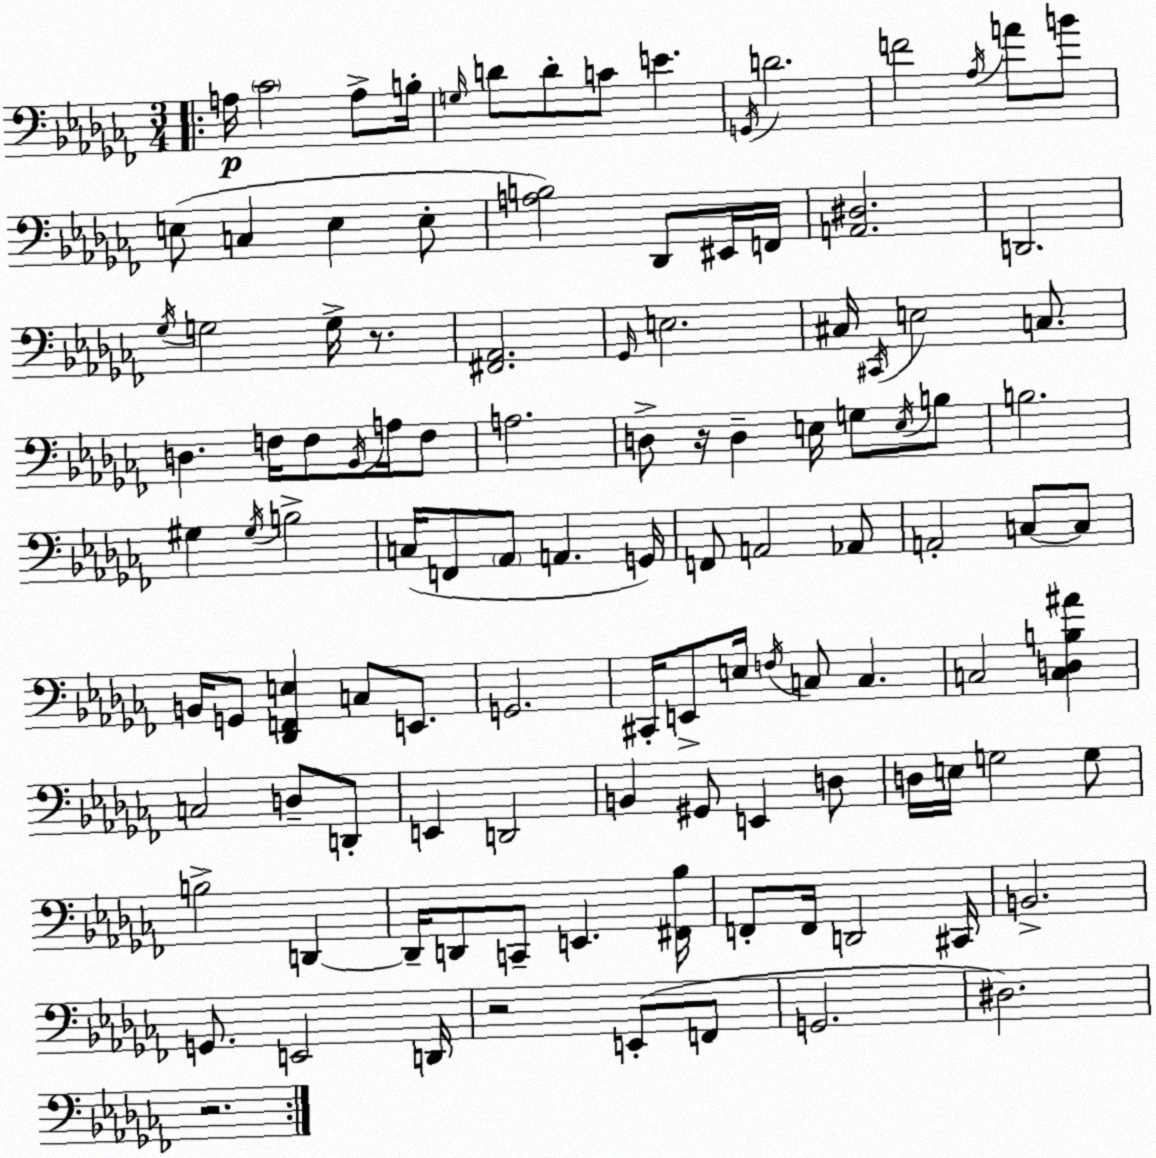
X:1
T:
M:3/4
L:1/8
K:Abm clef=bass
|: !p!=A,/2 C4 !accent!=A, .=B,/2 | {=G,/2} =D .=D =C =E3 | {/=G,,/2} =D6 | =F4 {/A,/2} =A =B |
(=E, =C,2 =E,2 .=E, | [=A,=B,]4) D,, ^E,,/2 =F,,/2 | [=A,,^D,]6 | =D,,6 |
{/G,/2} =G,4 !accent!=G,/2 z3/2 | [^F,,A,,]6 | {G,,/2} =E,6 | ^C,/2 {/^C,,/2} =E,4 =C,3/2 |
=D,3 =F,/2 =F, {/B,,/2} =A,/2 =F, | =A,6 | !accent!=D, z/2 !tenuto!=D,2 =E,/2 =G, {/=E,/2} =B, | =B,6 |
^G,2 {/^G,/2} !accent!=B,4 | (=C,/2 =F,, A,, =A,,3 =G,,/2) | =F,, =A,,4 _A,, | .=A,,4 =C,- =C, |
=B,,/2 =G,, [D,,=F,,=E,]2 =C, =E,,3/2 | =G,,6 | .^C,,/2 !accent!=E,, =E,/2 {/=F,/2} =C, =C,3 | =C,4 [=C,=D,=B,^A]2 |
=C,4 !tenuto!=D, .=D,, | =E,,2 =D,,4 | =B,,2 ^G,, =E,,2 =D, | =D,/2 =E,/2 =G,4 =G, |
!accent!=B,4 =D,,2- | !tenuto!=D,,/2 =D,, !tenuto!=C,, =E,,3 [^F,,B,]/2 | .=F,, =F,,/2 =D,,4 ^C,,/2 | !accent!=B,,6 |
=G,,3/2 =E,,4 =D,,/2 | z4 (.=E,, =F,, | =G,,6 | ^D,6) |
z6 :|